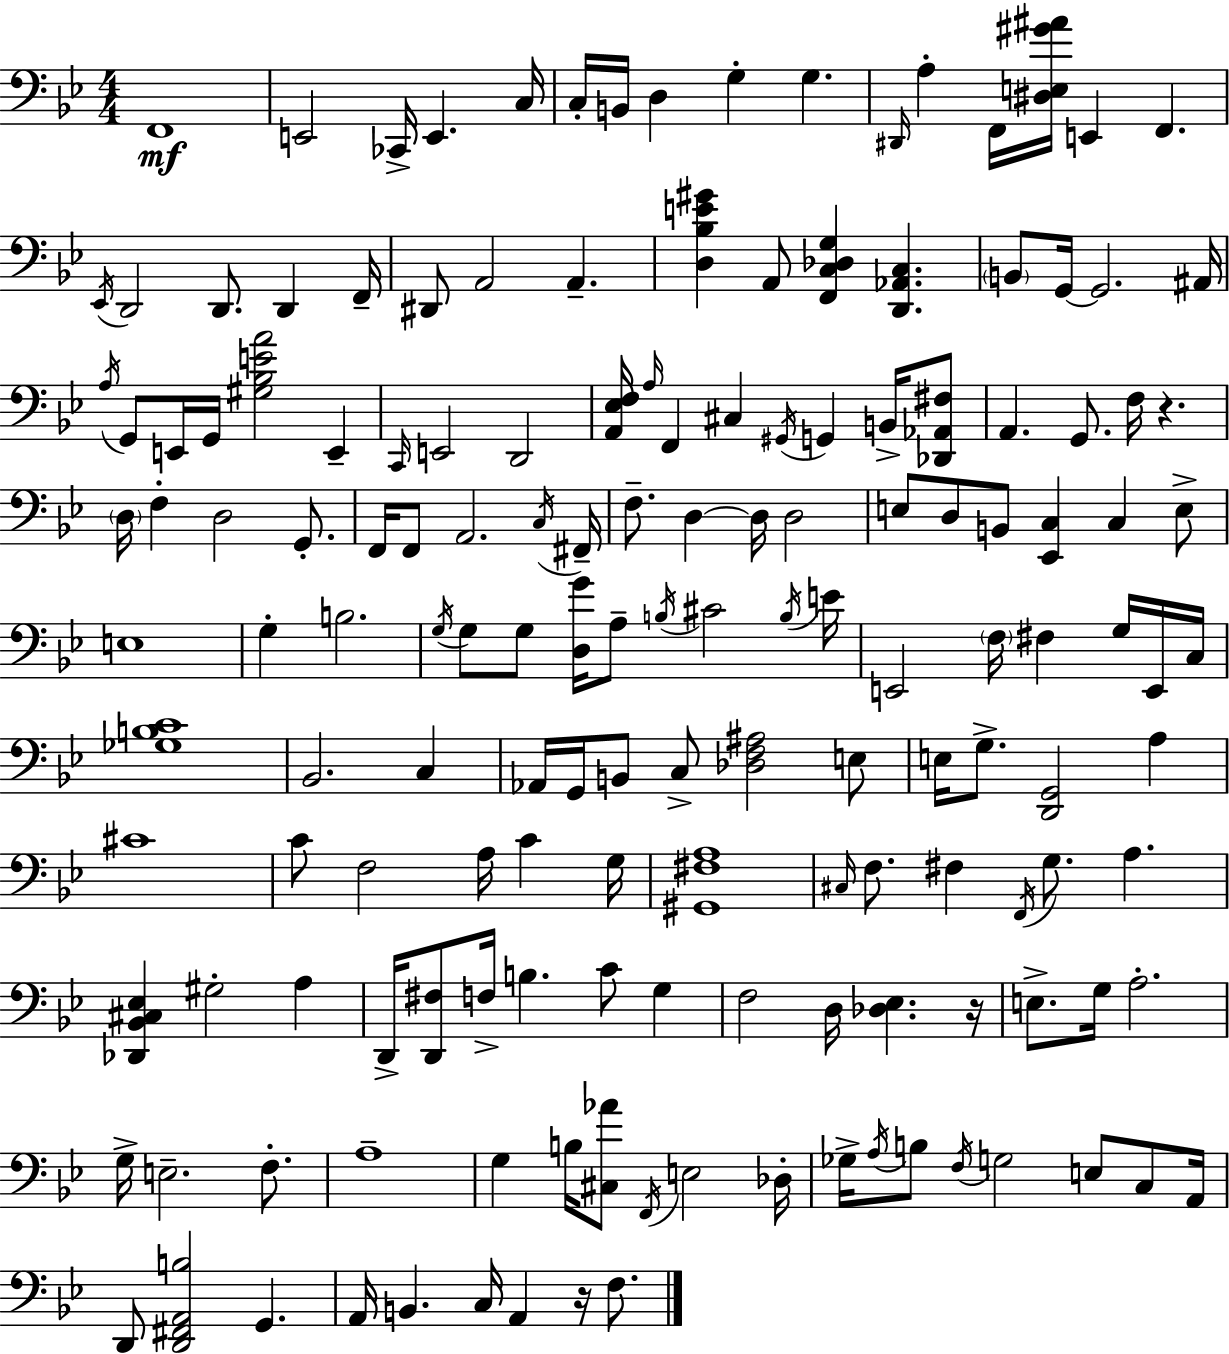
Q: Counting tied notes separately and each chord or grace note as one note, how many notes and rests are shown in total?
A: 159